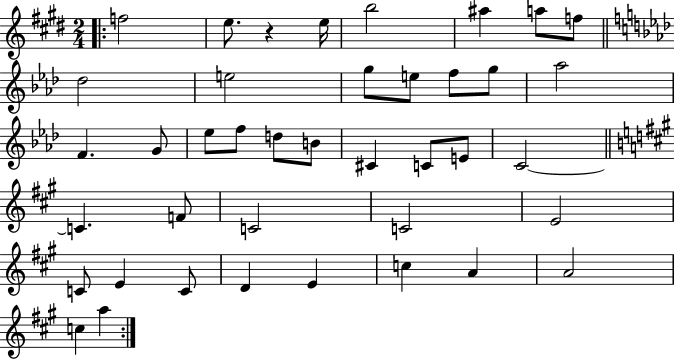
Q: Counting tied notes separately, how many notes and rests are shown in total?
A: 40